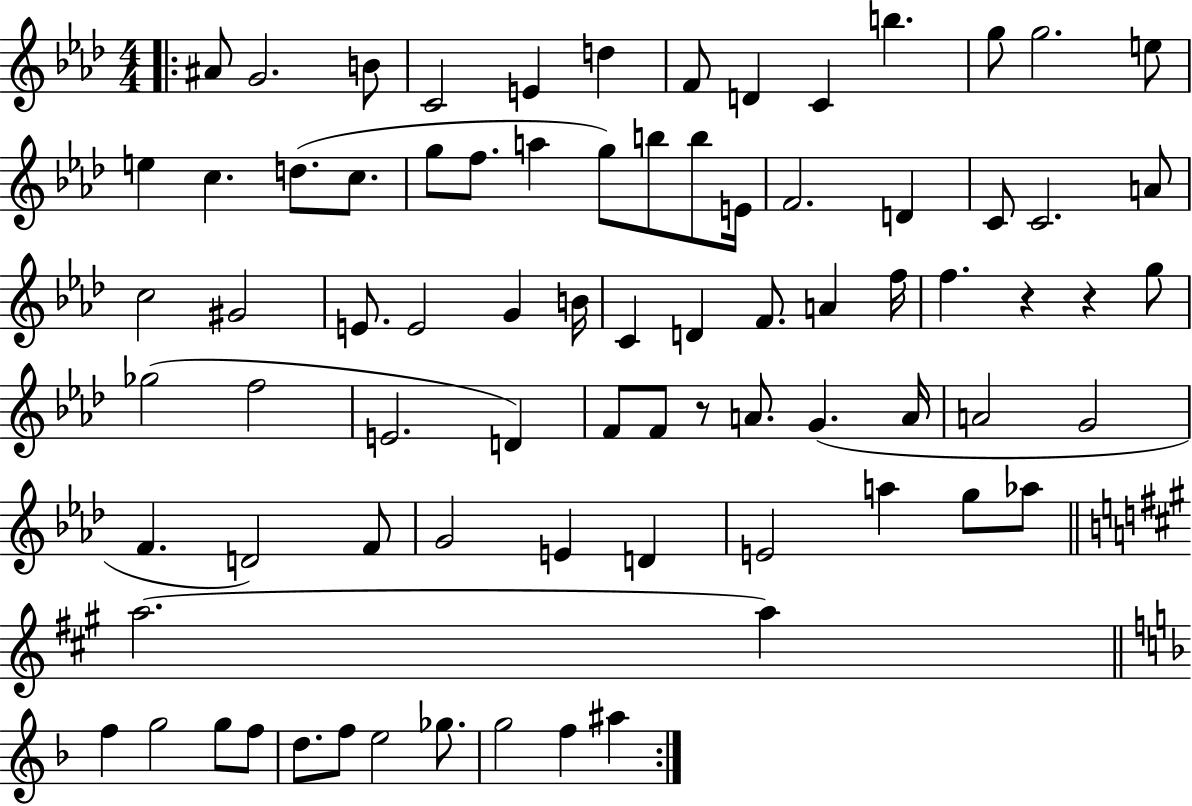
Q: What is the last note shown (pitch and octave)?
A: A#5